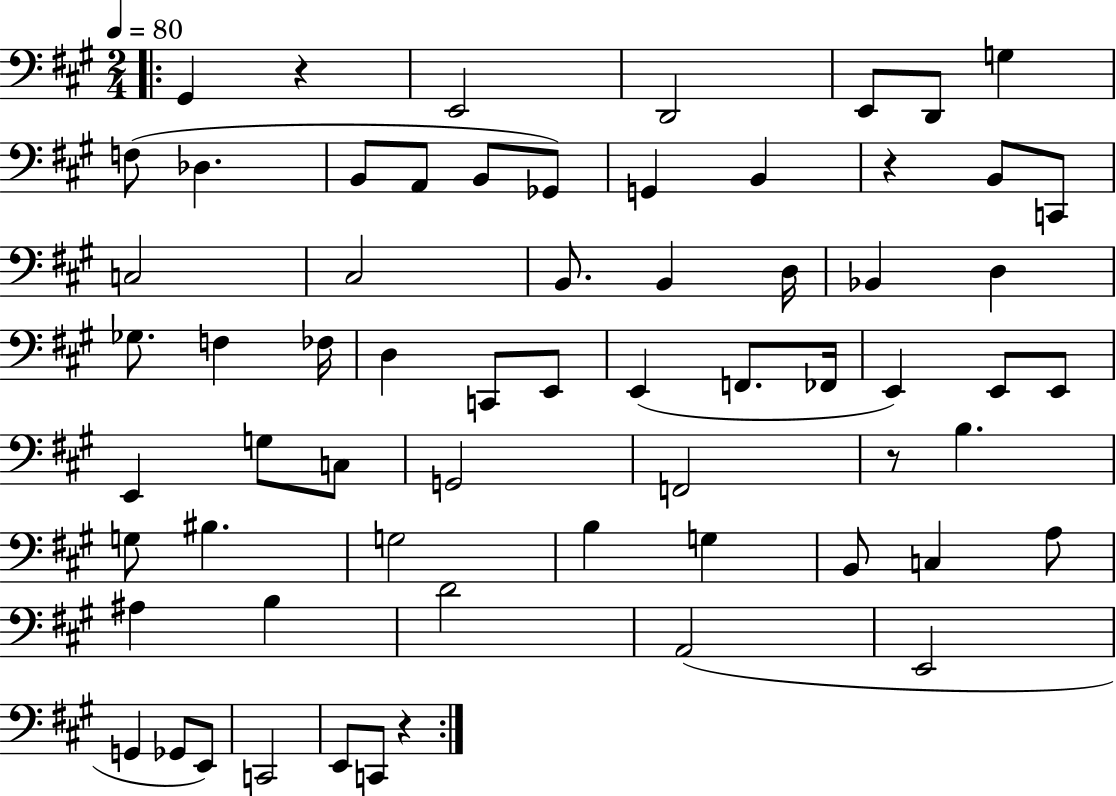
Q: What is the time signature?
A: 2/4